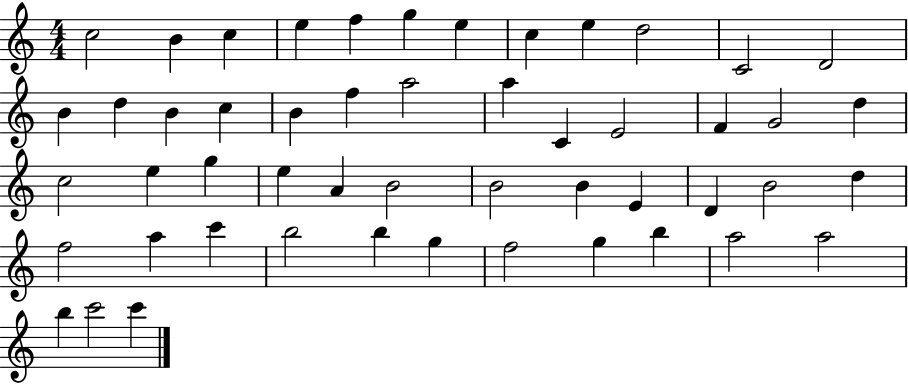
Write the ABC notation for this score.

X:1
T:
M:4/4
L:1/8
K:C
c4 B2 c2 | e2 f2 g2 e2 | c2 e2 d4 | C4 D4 |
B2 d2 B2 c2 | B2 f2 a4 | a2 C2 E4 | F2 G4 d2 |
c4 e2 g2 | e2 A2 B4 | B4 B2 E2 | D2 B4 d2 |
f4 a2 c'2 | b4 b2 g2 | f4 g2 b2 | a4 a4 |
b2 c'4 c'2 |]